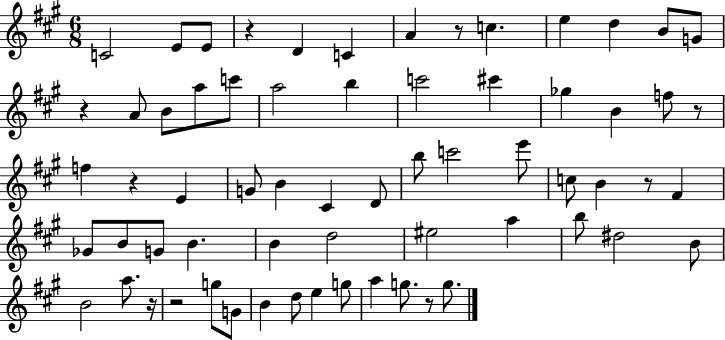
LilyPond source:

{
  \clef treble
  \numericTimeSignature
  \time 6/8
  \key a \major
  c'2 e'8 e'8 | r4 d'4 c'4 | a'4 r8 c''4. | e''4 d''4 b'8 g'8 | \break r4 a'8 b'8 a''8 c'''8 | a''2 b''4 | c'''2 cis'''4 | ges''4 b'4 f''8 r8 | \break f''4 r4 e'4 | g'8 b'4 cis'4 d'8 | b''8 c'''2 e'''8 | c''8 b'4 r8 fis'4 | \break ges'8 b'8 g'8 b'4. | b'4 d''2 | eis''2 a''4 | b''8 dis''2 b'8 | \break b'2 a''8. r16 | r2 g''8 g'8 | b'4 d''8 e''4 g''8 | a''4 g''8. r8 g''8. | \break \bar "|."
}